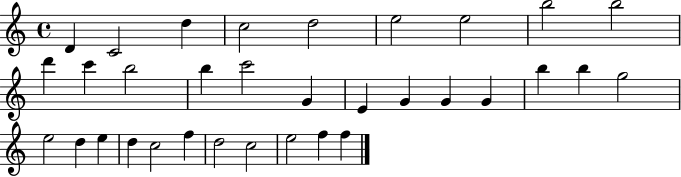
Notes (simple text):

D4/q C4/h D5/q C5/h D5/h E5/h E5/h B5/h B5/h D6/q C6/q B5/h B5/q C6/h G4/q E4/q G4/q G4/q G4/q B5/q B5/q G5/h E5/h D5/q E5/q D5/q C5/h F5/q D5/h C5/h E5/h F5/q F5/q